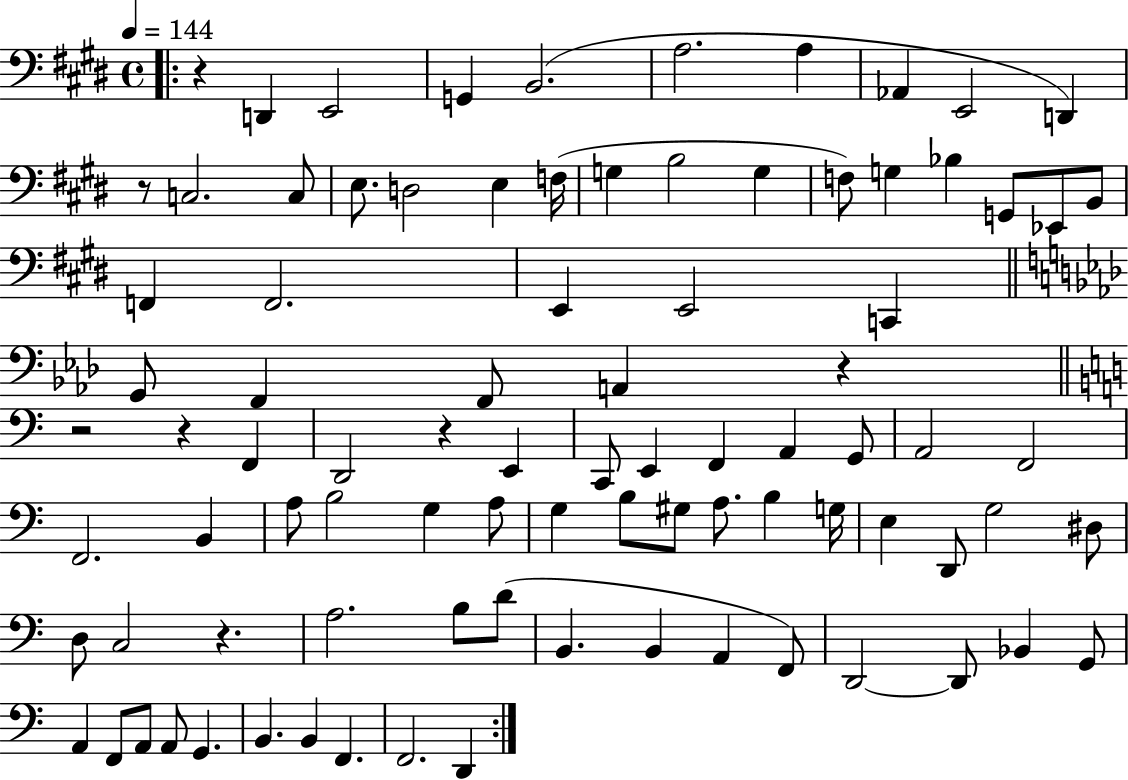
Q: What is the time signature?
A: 4/4